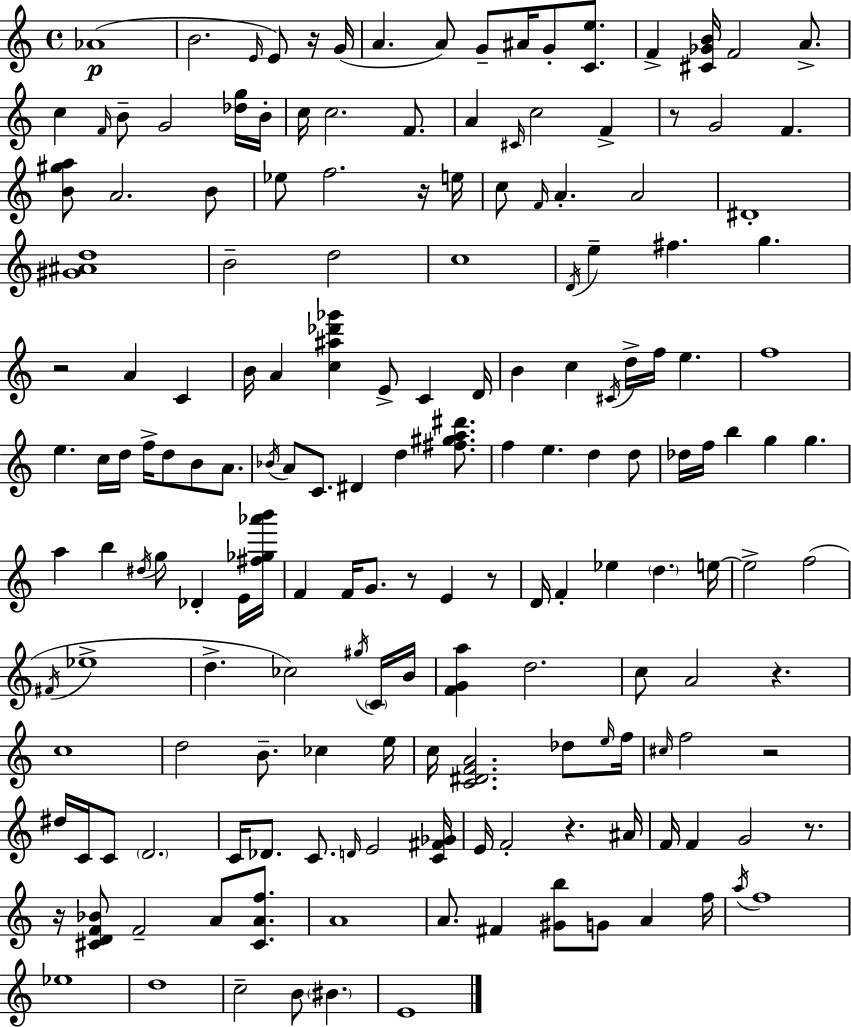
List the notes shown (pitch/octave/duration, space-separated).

Ab4/w B4/h. {E4/s} E4/e R/s G4/s A4/q. A4/e G4/e A#4/s G4/e [C4,E5]/e. F4/q [C#4,Gb4,B4]/s F4/h A4/e. C5/q {F4/s} B4/e G4/h [Db5,G5]/s B4/s C5/s C5/h. F4/e. A4/q {C#4/s} C5/h F4/q R/e G4/h F4/q. [B4,G#5,A5]/e A4/h. B4/e Eb5/e F5/h. R/s E5/s C5/e {F4/s} A4/q. A4/h D#4/w [G#4,A#4,D5]/w B4/h D5/h C5/w {D4/s} E5/q F#5/q. G5/q. R/h A4/q C4/q B4/s A4/q [C5,A#5,Db6,Gb6]/q E4/e C4/q D4/s B4/q C5/q {C#4/s} D5/s F5/s E5/q. F5/w E5/q. C5/s D5/s F5/s D5/e B4/e A4/e. {Bb4/s} A4/e C4/e. D#4/q D5/q [F#5,G#5,A5,D#6]/e. F5/q E5/q. D5/q D5/e Db5/s F5/s B5/q G5/q G5/q. A5/q B5/q {D#5/s} G5/e Db4/q E4/s [F#5,Gb5,Ab6,B6]/s F4/q F4/s G4/e. R/e E4/q R/e D4/s F4/q Eb5/q D5/q. E5/s E5/h F5/h {F#4/s} Eb5/w D5/q. Cb5/h {G#5/s} C4/s B4/s [F4,G4,A5]/q D5/h. C5/e A4/h R/q. C5/w D5/h B4/e. Cb5/q E5/s C5/s [C4,D#4,F4,A4]/h. Db5/e {E5/s} F5/s {C#5/s} F5/h R/h D#5/s C4/s C4/e D4/h. C4/s Db4/e. C4/e. {D4/s} E4/h [C4,F#4,Gb4]/s E4/s F4/h R/q. A#4/s F4/s F4/q G4/h R/e. R/s [C#4,D4,F4,Bb4]/e F4/h A4/e [C#4,A4,F5]/e. A4/w A4/e. F#4/q [G#4,B5]/e G4/e A4/q F5/s {A5/s} F5/w Eb5/w D5/w C5/h B4/e B#4/q. E4/w